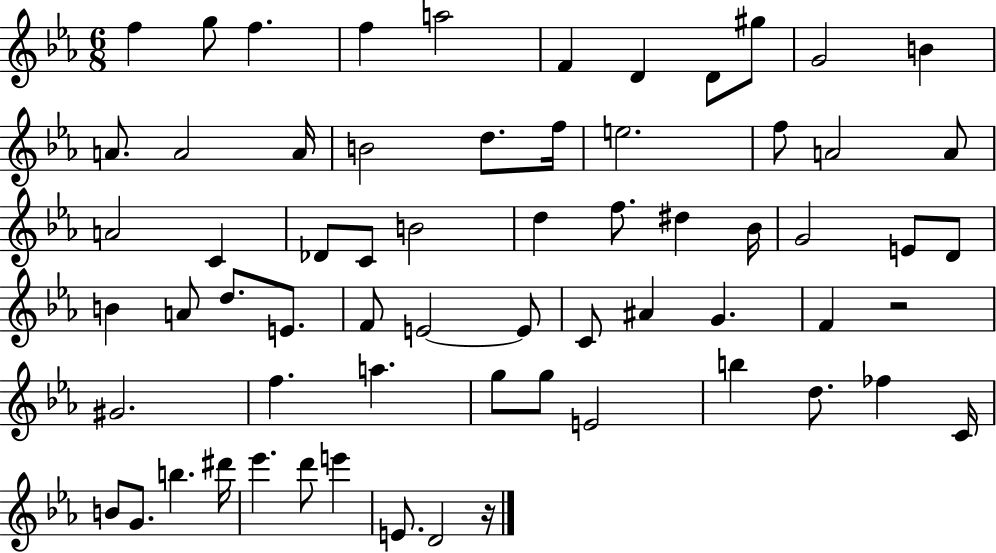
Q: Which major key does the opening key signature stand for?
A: Eb major